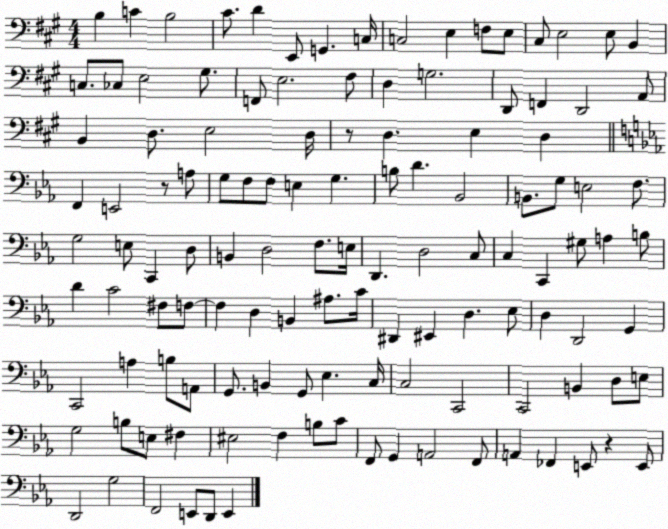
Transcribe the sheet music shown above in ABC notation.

X:1
T:
M:4/4
L:1/8
K:A clef=bass
B,2 =C2 B,4 | C3/2 D2 E,, =G,,3 =C,/2 | =C,4 E,2 =F, E, | C, E,4 E, B,,2 |
=C,3/2 _C, E,4 G,3/2 | =F,, E,6 ^F, | D,2 =G,6 | D,, =F,,2 D,,4 A,, |
B,,2 D,3/2 E,4 D,/2 | z D,3 E,2 D,2 ||
K:Eb clef=bass
F,,2 =E,,4 z =A, | G, F, F, =E,2 G,3 | =B, D3 _B,,4 | =B,,3/2 G, =E,4 F,3/2 |
G,4 =E, C,,2 D, | =B,,2 D,4 F,3/2 =E,/2 | D,,3 D,4 C, | C,2 C,,2 ^G, =A,2 =B, |
D2 C4 ^F, =F,- | F,2 D,2 =B,,2 ^A,3/2 C/2 | ^D,,2 ^E,,2 =D,3 _E, | D,2 D,,4 G,,2 |
C,,4 =A,2 =B, =A,, | G,,3/2 =B,,2 G,, E,3 C,/2 | C,4 C,,4 | C,,4 =B,,2 D, =E, |
G,4 =B, =E, ^F,2 | ^E,4 F,2 =B, C | F,, G,,2 =A,,4 F,, | =A,,2 _F,,2 =E,, z2 =E,, |
D,,4 G,4 | F,,4 =E,, D,, =E,,2 |]